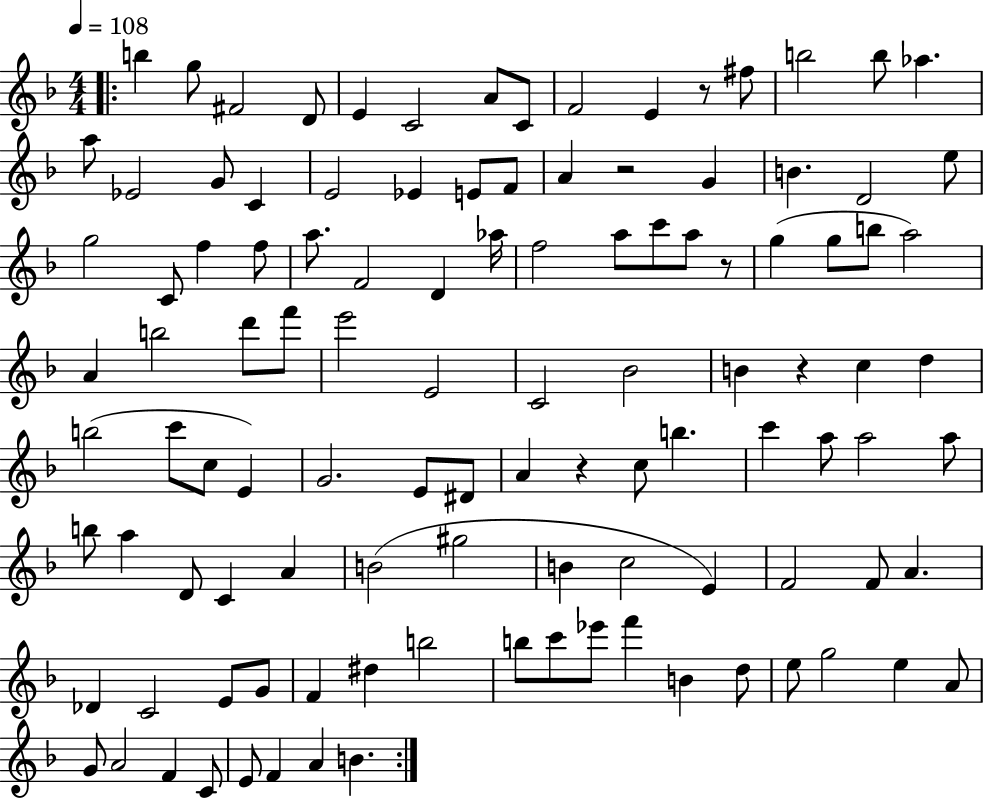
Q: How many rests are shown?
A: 5